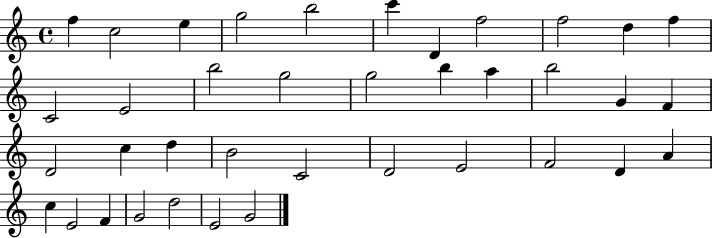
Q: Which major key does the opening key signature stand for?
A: C major